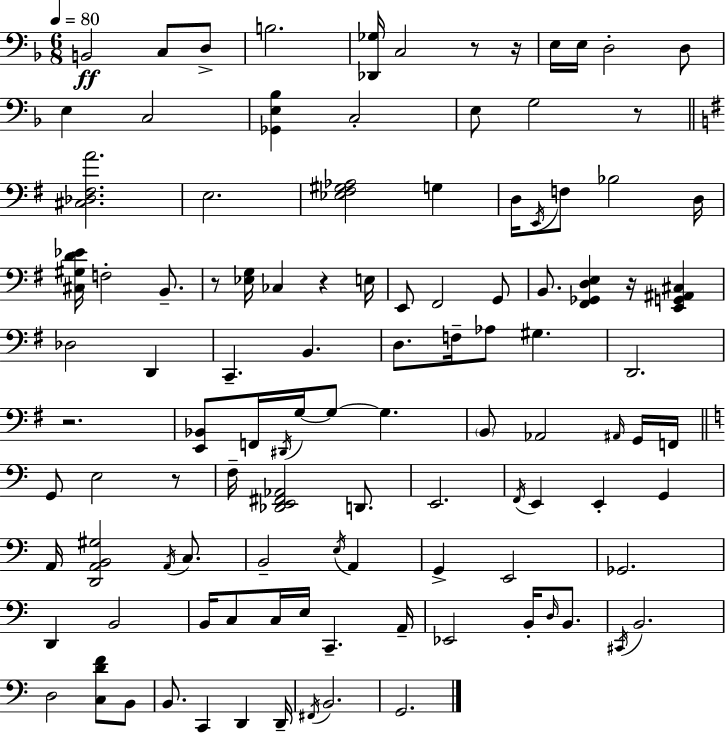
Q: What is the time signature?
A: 6/8